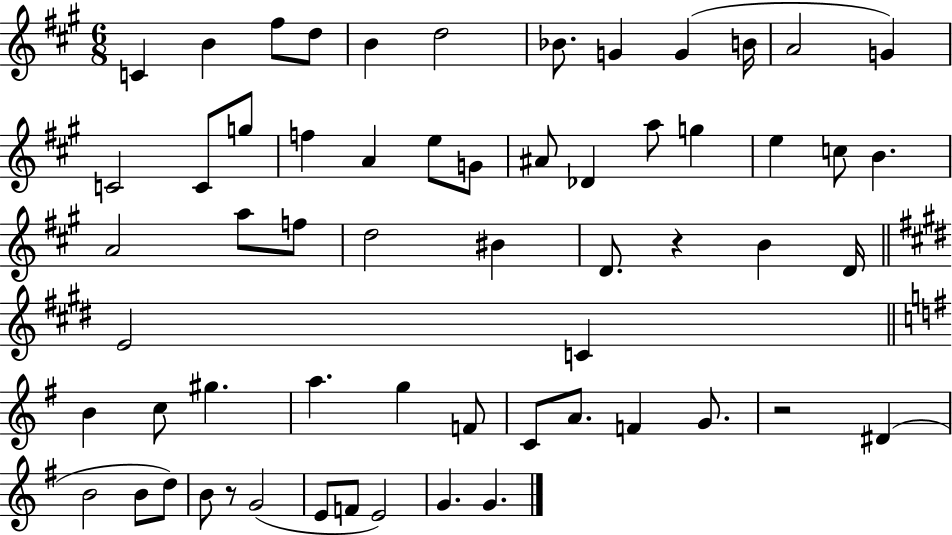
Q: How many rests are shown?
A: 3